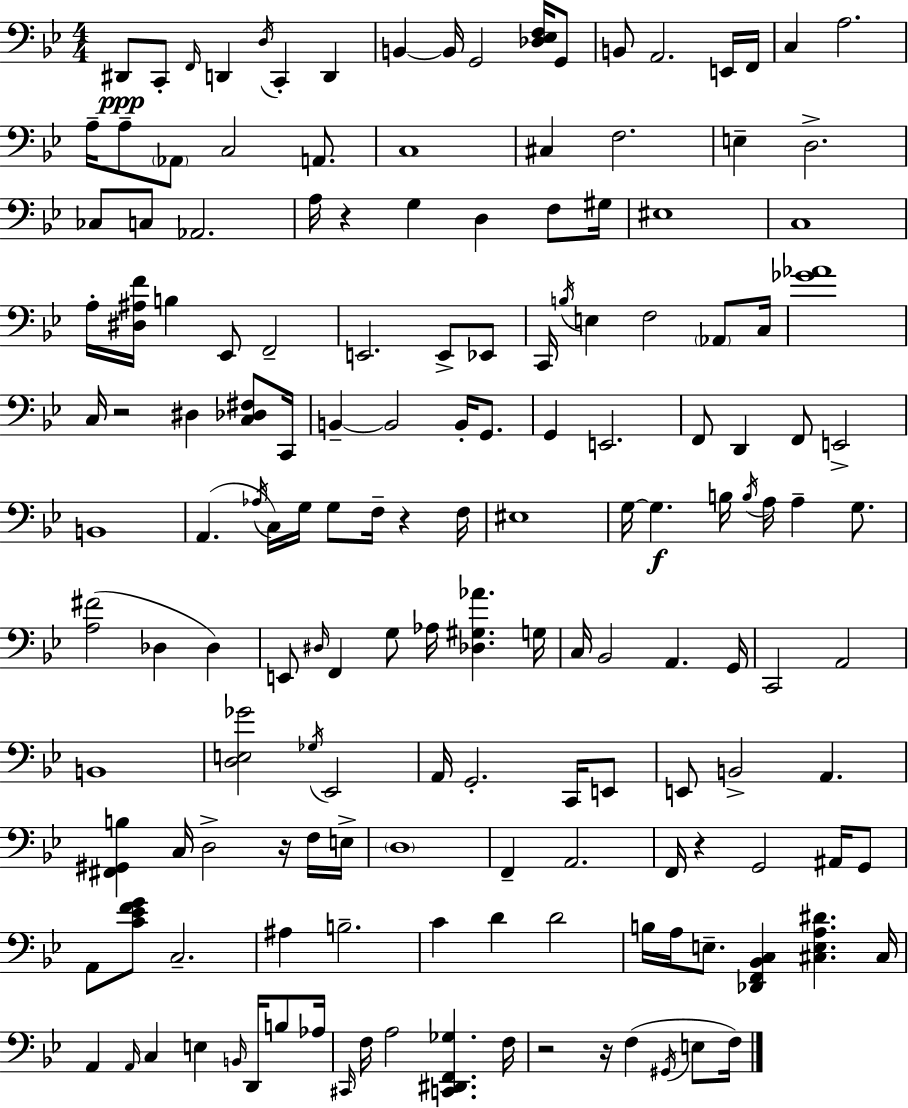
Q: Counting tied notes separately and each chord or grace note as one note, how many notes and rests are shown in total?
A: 160